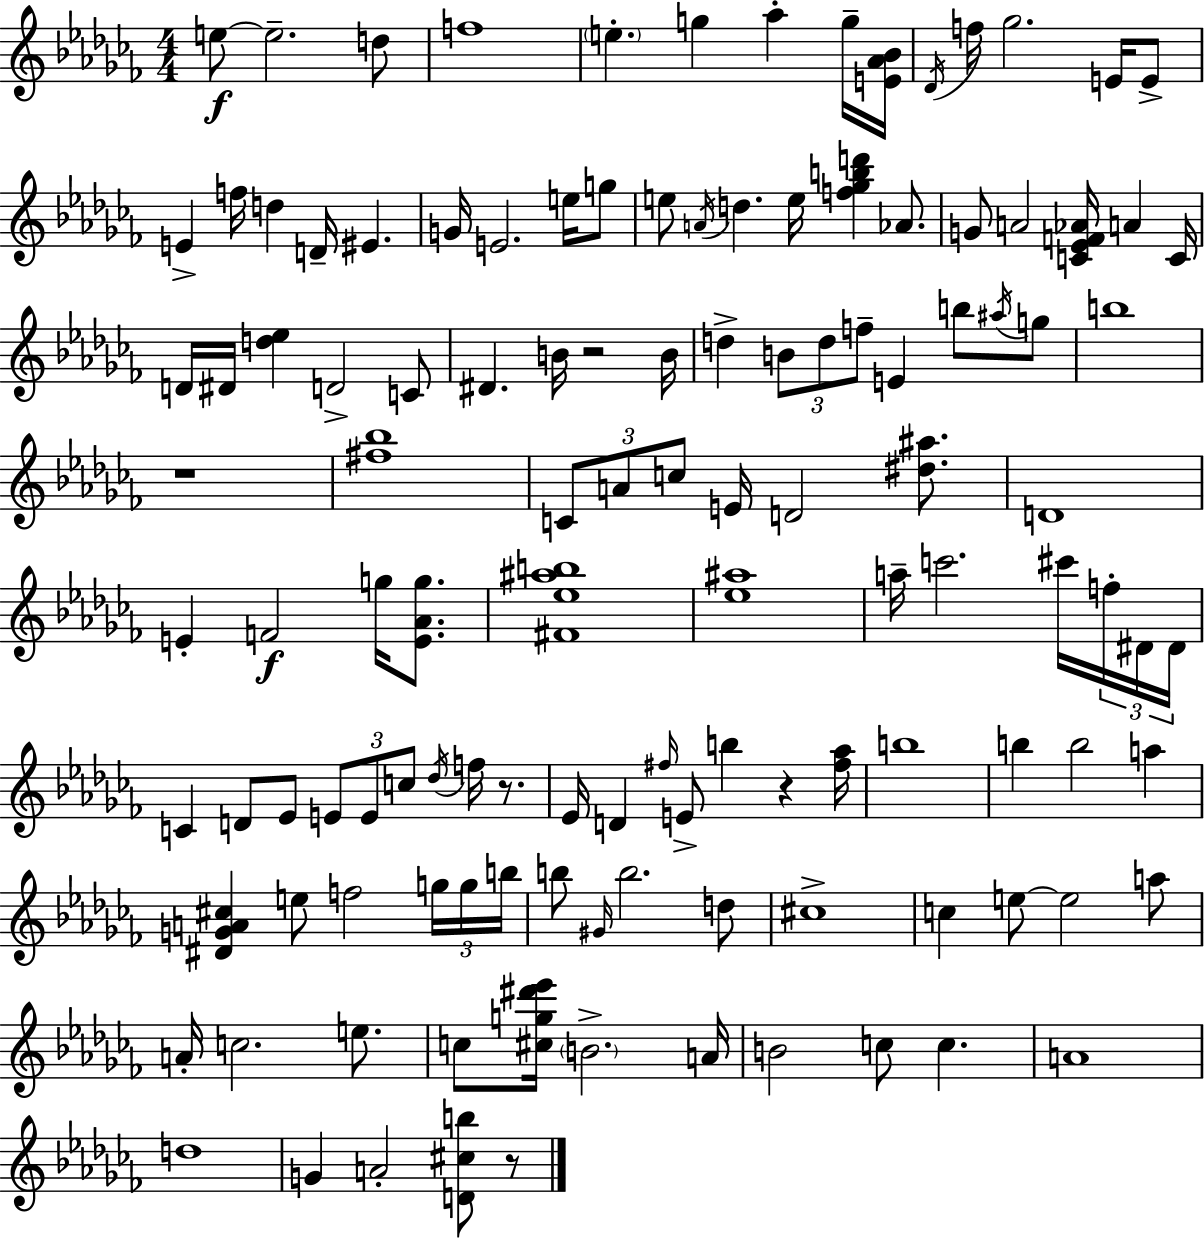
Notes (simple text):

E5/e E5/h. D5/e F5/w E5/q. G5/q Ab5/q G5/s [E4,Ab4,Bb4]/s {Db4/s} F5/s Gb5/h. E4/s E4/e E4/q F5/s D5/q D4/s E#4/q. G4/s E4/h. E5/s G5/e E5/e {A4/s} D5/q. E5/s [F5,Gb5,B5,D6]/q Ab4/e. G4/e A4/h [C4,Eb4,F4,Ab4]/s A4/q C4/s D4/s D#4/s [D5,Eb5]/q D4/h C4/e D#4/q. B4/s R/h B4/s D5/q 3(B4/e D5/e F5/e) E4/q B5/e {A#5/s} G5/e B5/w R/w [F#5,Bb5]/w 3(C4/e A4/e C5/e) E4/s D4/h [D#5,A#5]/e. D4/w E4/q F4/h G5/s [E4,Ab4,G5]/e. [F#4,Eb5,A#5,B5]/w [Eb5,A#5]/w A5/s C6/h. C#6/s 3(F5/s D#4/s D#4/s) C4/q D4/e Eb4/e 3(E4/e E4/e C5/e) {Db5/s} F5/s R/e. Eb4/s D4/q {F#5/s} E4/e B5/q R/q [F#5,Ab5]/s B5/w B5/q B5/h A5/q [D#4,G4,A4,C#5]/q E5/e F5/h 3(G5/s G5/s B5/s) B5/e {G#4/s} B5/h. D5/e C#5/w C5/q E5/e E5/h A5/e A4/s C5/h. E5/e. C5/e [C#5,G5,D#6,Eb6]/s B4/h. A4/s B4/h C5/e C5/q. A4/w D5/w G4/q A4/h [D4,C#5,B5]/e R/e